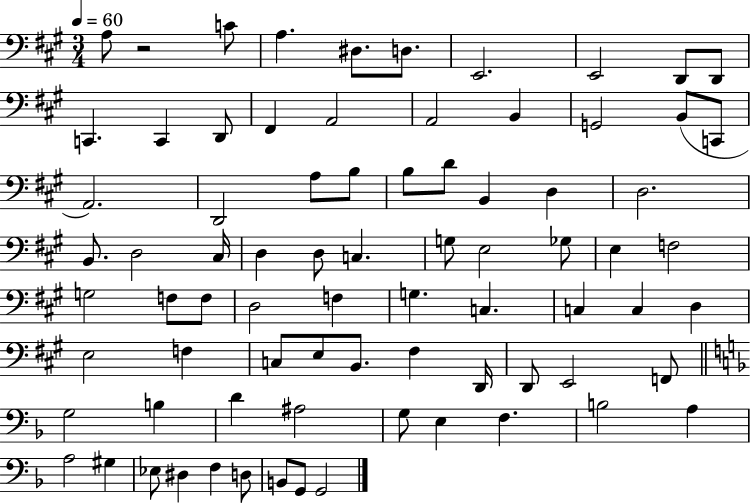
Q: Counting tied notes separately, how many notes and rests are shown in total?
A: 78